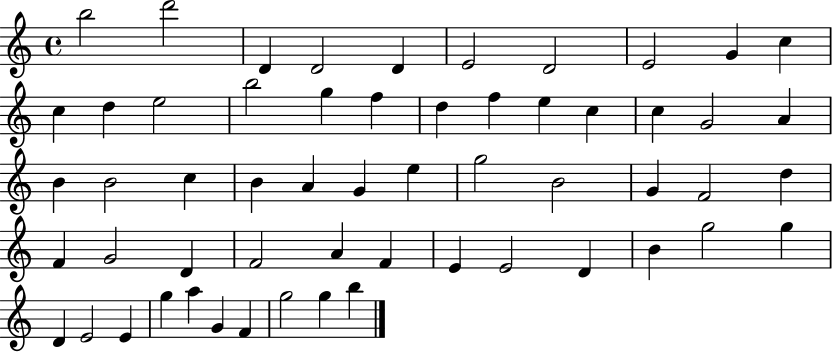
X:1
T:
M:C
L:1/8
K:C
b4 d'4 | D2 D4 D2 | E4 D4 | E4 G2 c2 |
c2 d2 e4 | b4 g2 f2 | d2 f2 e2 c2 | c2 G4 A2 |
B2 B4 c2 | B2 A2 G2 e2 | g4 B4 | G2 F4 d2 |
F2 G4 D2 | F4 A2 F2 | E2 E4 D2 | B2 g4 g2 |
D2 E4 E2 | g2 a2 G2 F2 | g4 g2 b2 |]